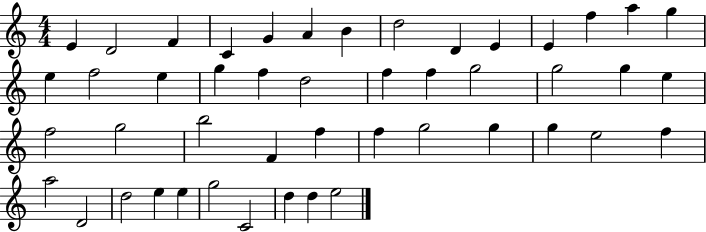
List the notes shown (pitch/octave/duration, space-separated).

E4/q D4/h F4/q C4/q G4/q A4/q B4/q D5/h D4/q E4/q E4/q F5/q A5/q G5/q E5/q F5/h E5/q G5/q F5/q D5/h F5/q F5/q G5/h G5/h G5/q E5/q F5/h G5/h B5/h F4/q F5/q F5/q G5/h G5/q G5/q E5/h F5/q A5/h D4/h D5/h E5/q E5/q G5/h C4/h D5/q D5/q E5/h